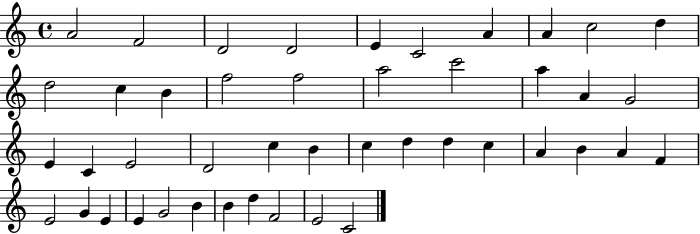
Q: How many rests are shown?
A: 0